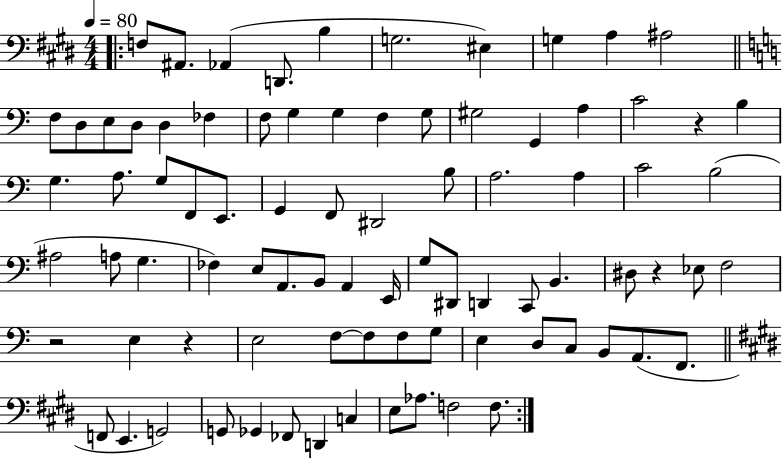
F3/e A#2/e. Ab2/q D2/e. B3/q G3/h. E#3/q G3/q A3/q A#3/h F3/e D3/e E3/e D3/e D3/q Fb3/q F3/e G3/q G3/q F3/q G3/e G#3/h G2/q A3/q C4/h R/q B3/q G3/q. A3/e. G3/e F2/e E2/e. G2/q F2/e D#2/h B3/e A3/h. A3/q C4/h B3/h A#3/h A3/e G3/q. Fb3/q E3/e A2/e. B2/e A2/q E2/s G3/e D#2/e D2/q C2/e B2/q. D#3/e R/q Eb3/e F3/h R/h E3/q R/q E3/h F3/e F3/e F3/e G3/e E3/q D3/e C3/e B2/e A2/e. F2/e. F2/e E2/q. G2/h G2/e Gb2/q Fb2/e D2/q C3/q E3/e Ab3/e. F3/h F3/e.